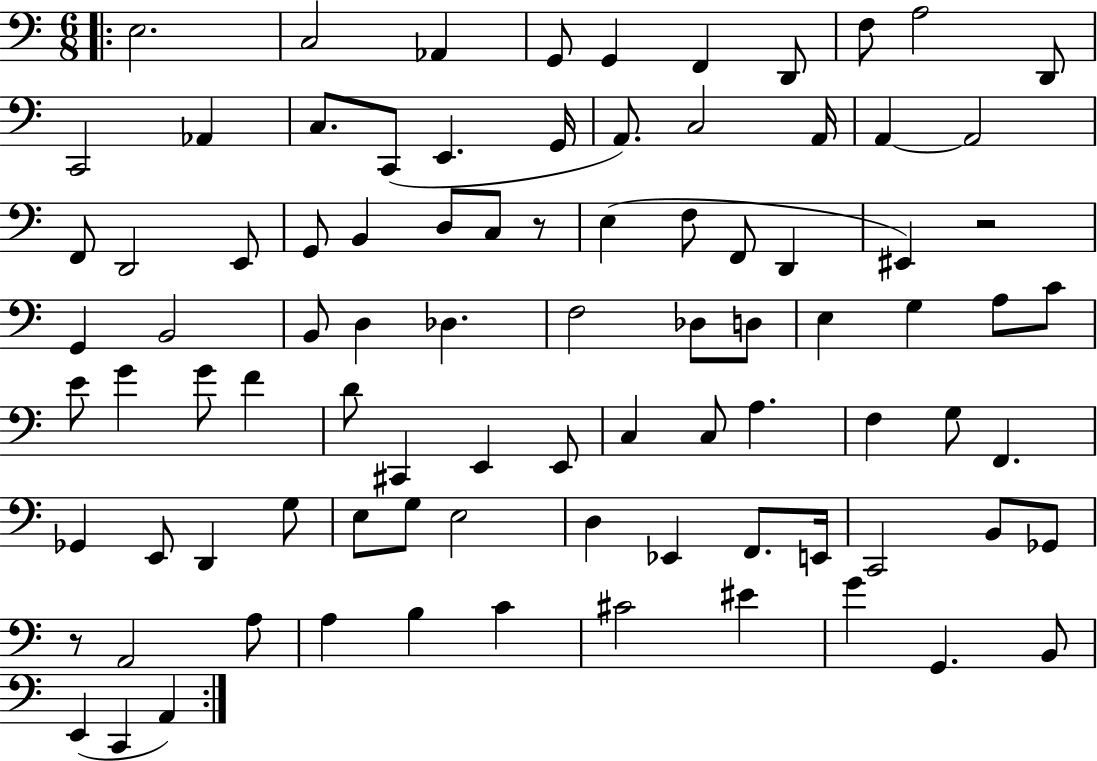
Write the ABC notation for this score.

X:1
T:
M:6/8
L:1/8
K:C clef=bass
|: E,6 | C,4 _A,,2 | G,, G,,2 F,,2 D,, | F, A,4 D,, |
C,,4 _A,,2 | C,3/2 (C,, E,,3 G,,/2 | A,,3/2) C,4 A,,/2 | A,,2- A,,4 |
F,, D,,4 E,, | G,, B,,2 D, C, z | (E,2 F, F,, D,,2 | ^E,,2) z4 |
G,,2 B,,4 | B,, D,2 _D,3 | F,4 _D, =D, | E,2 G,2 A, C |
E G2 G F2 | D ^C,,2 E,,2 E,, | C,2 C, A,3 | F,2 G, F,,3 |
_G,,2 E,, D,,2 =G, | E, G, E,4 | D,2 _E,,2 F,,3/2 =E,,/2 | C,,4 B,, _G,, |
z A,,4 A, | A,2 B,2 C2 | ^C4 ^E2 | G2 G,,3 B,, |
(E,,2 C,,2 A,,2) :|